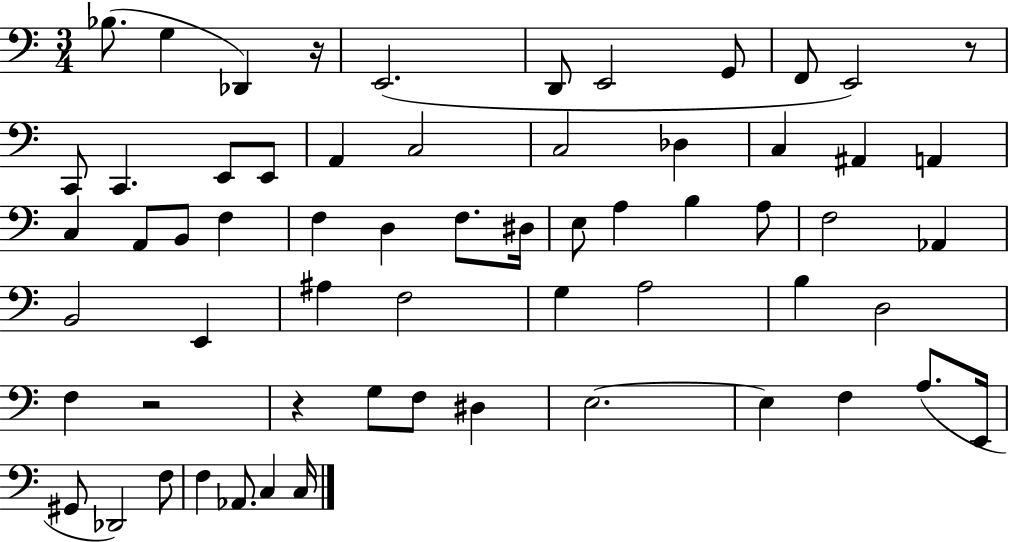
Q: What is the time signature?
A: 3/4